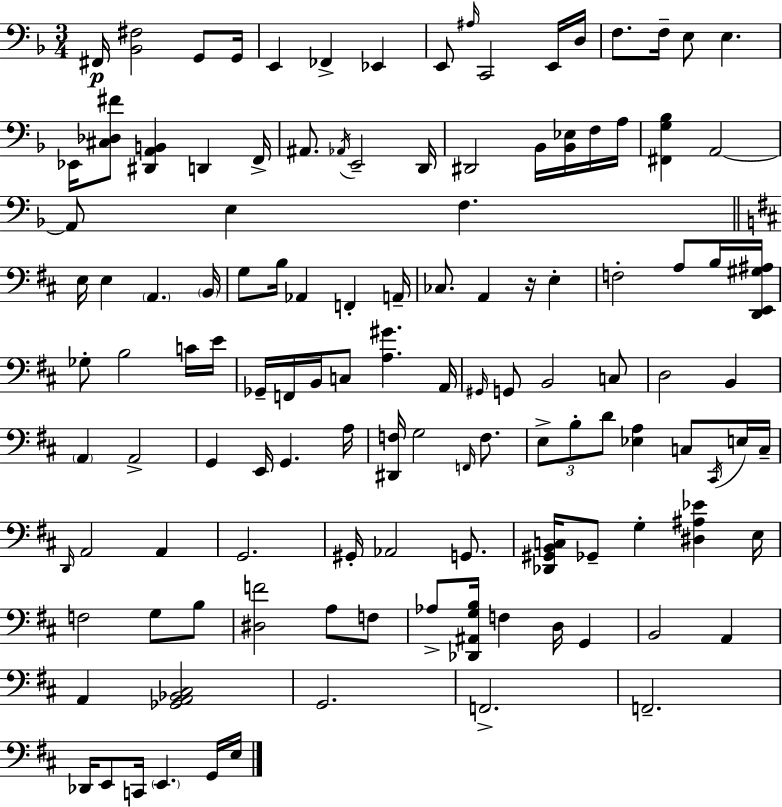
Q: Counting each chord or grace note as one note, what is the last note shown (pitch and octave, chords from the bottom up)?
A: E3